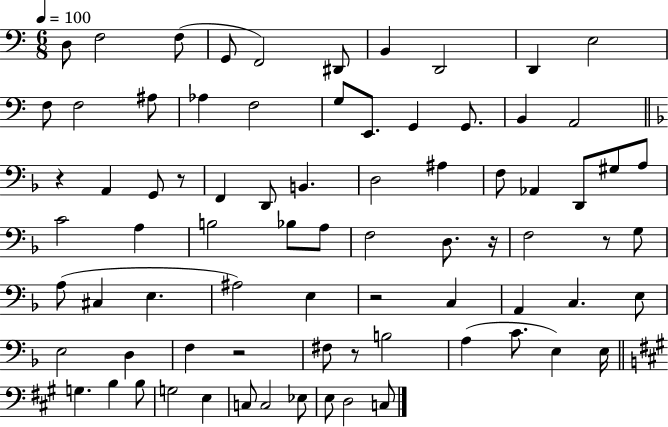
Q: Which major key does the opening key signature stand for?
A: C major